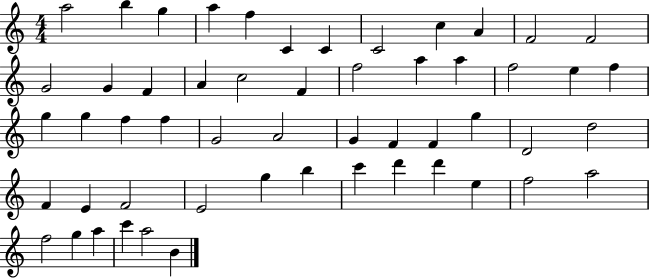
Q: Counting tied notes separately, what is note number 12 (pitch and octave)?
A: F4